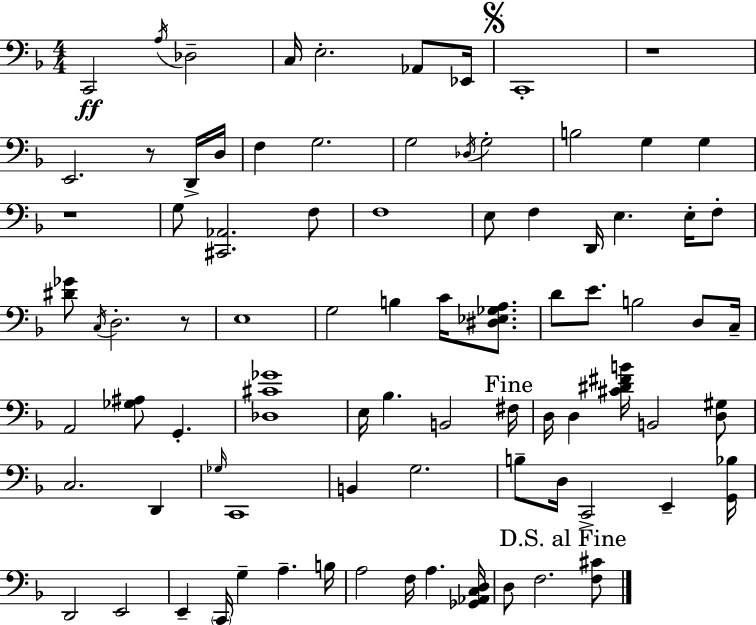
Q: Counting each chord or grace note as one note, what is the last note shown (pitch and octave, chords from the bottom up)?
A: [F3,C#4]